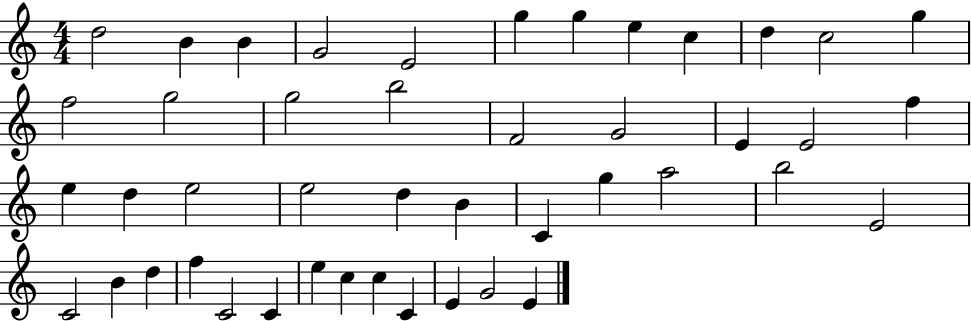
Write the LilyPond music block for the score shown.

{
  \clef treble
  \numericTimeSignature
  \time 4/4
  \key c \major
  d''2 b'4 b'4 | g'2 e'2 | g''4 g''4 e''4 c''4 | d''4 c''2 g''4 | \break f''2 g''2 | g''2 b''2 | f'2 g'2 | e'4 e'2 f''4 | \break e''4 d''4 e''2 | e''2 d''4 b'4 | c'4 g''4 a''2 | b''2 e'2 | \break c'2 b'4 d''4 | f''4 c'2 c'4 | e''4 c''4 c''4 c'4 | e'4 g'2 e'4 | \break \bar "|."
}